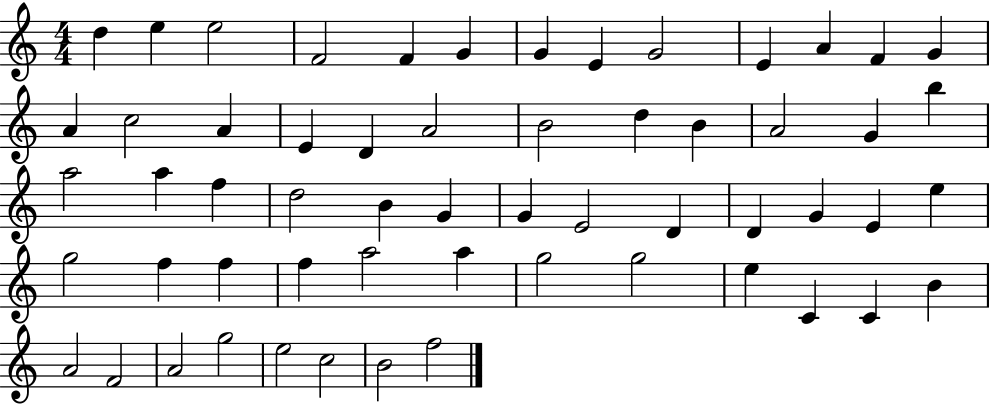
D5/q E5/q E5/h F4/h F4/q G4/q G4/q E4/q G4/h E4/q A4/q F4/q G4/q A4/q C5/h A4/q E4/q D4/q A4/h B4/h D5/q B4/q A4/h G4/q B5/q A5/h A5/q F5/q D5/h B4/q G4/q G4/q E4/h D4/q D4/q G4/q E4/q E5/q G5/h F5/q F5/q F5/q A5/h A5/q G5/h G5/h E5/q C4/q C4/q B4/q A4/h F4/h A4/h G5/h E5/h C5/h B4/h F5/h